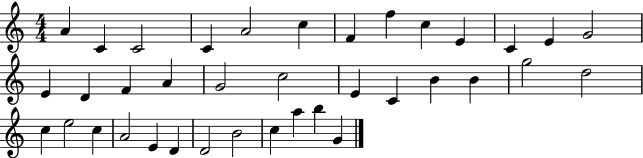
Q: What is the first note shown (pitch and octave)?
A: A4